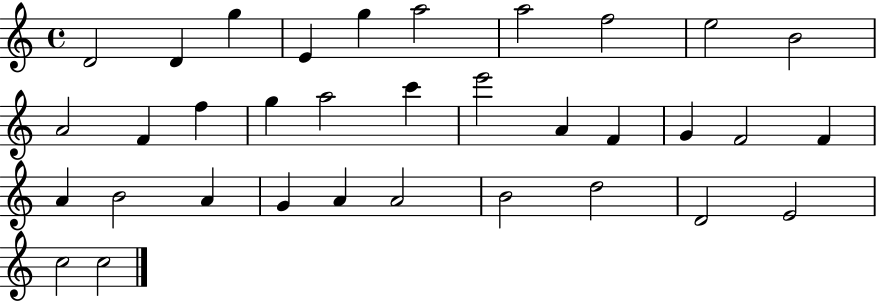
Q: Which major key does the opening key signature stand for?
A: C major